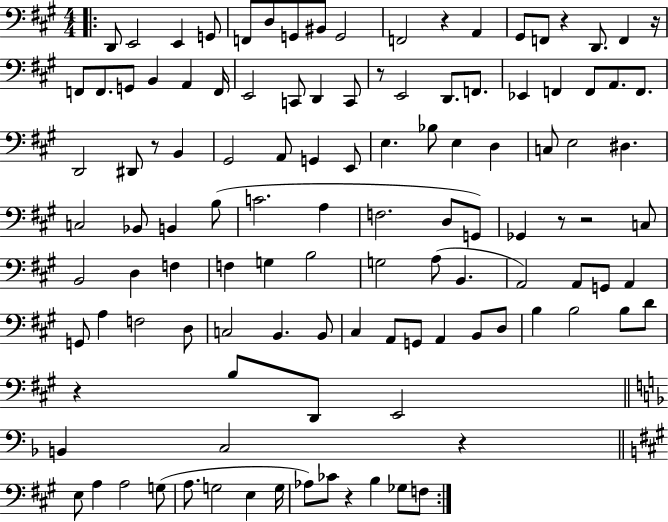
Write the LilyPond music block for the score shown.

{
  \clef bass
  \numericTimeSignature
  \time 4/4
  \key a \major
  \repeat volta 2 { \bar ".|:" d,8 e,2 e,4 g,8 | f,8 d8 g,8 bis,8 g,2 | f,2 r4 a,4 | gis,8 f,8 r4 d,8. f,4 r16 | \break f,8 f,8. g,8 b,4 a,4 f,16 | e,2 c,8 d,4 c,8 | r8 e,2 d,8. f,8. | ees,4 f,4 f,8 a,8. f,8. | \break d,2 dis,8 r8 b,4 | gis,2 a,8 g,4 e,8 | e4. bes8 e4 d4 | c8 e2 dis4. | \break c2 bes,8 b,4 b8( | c'2. a4 | f2. d8 g,8) | ges,4 r8 r2 c8 | \break b,2 d4 f4 | f4 g4 b2 | g2 a8( b,4. | a,2) a,8 g,8 a,4 | \break g,8 a4 f2 d8 | c2 b,4. b,8 | cis4 a,8 g,8 a,4 b,8 d8 | b4 b2 b8 d'8 | \break r4 b8 d,8 e,2 | \bar "||" \break \key f \major b,4 c2 r4 | \bar "||" \break \key a \major e8 a4 a2 g8( | a8. g2 e4 g16 | aes8) ces'8 r4 b4 ges8 f8 | }
}